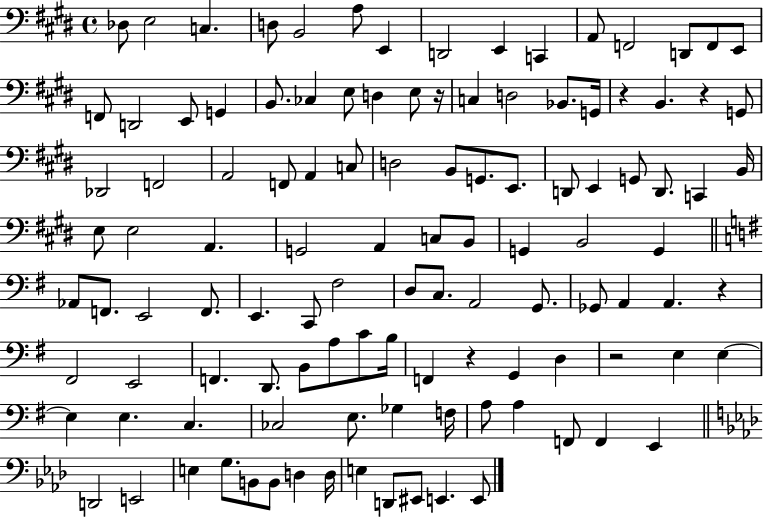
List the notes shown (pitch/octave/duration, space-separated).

Db3/e E3/h C3/q. D3/e B2/h A3/e E2/q D2/h E2/q C2/q A2/e F2/h D2/e F2/e E2/e F2/e D2/h E2/e G2/q B2/e. Cb3/q E3/e D3/q E3/e R/s C3/q D3/h Bb2/e. G2/s R/q B2/q. R/q G2/e Db2/h F2/h A2/h F2/e A2/q C3/e D3/h B2/e G2/e. E2/e. D2/e E2/q G2/e D2/e. C2/q B2/s E3/e E3/h A2/q. G2/h A2/q C3/e B2/e G2/q B2/h G2/q Ab2/e F2/e. E2/h F2/e. E2/q. C2/e F#3/h D3/e C3/e. A2/h G2/e. Gb2/e A2/q A2/q. R/q F#2/h E2/h F2/q. D2/e. B2/e A3/e C4/e B3/s F2/q R/q G2/q D3/q R/h E3/q E3/q E3/q E3/q. C3/q. Cb3/h E3/e. Gb3/q F3/s A3/e A3/q F2/e F2/q E2/q D2/h E2/h E3/q G3/e. B2/e B2/e D3/q D3/s E3/q D2/e E#2/e E2/q. E2/e